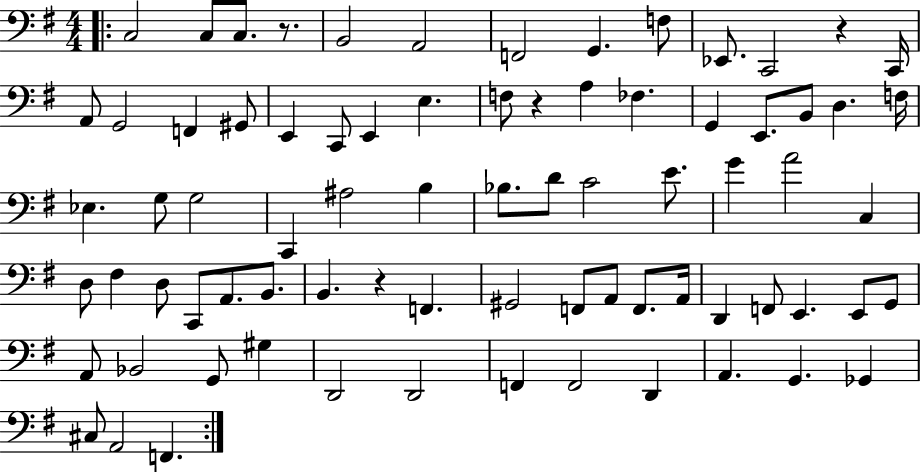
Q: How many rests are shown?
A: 4